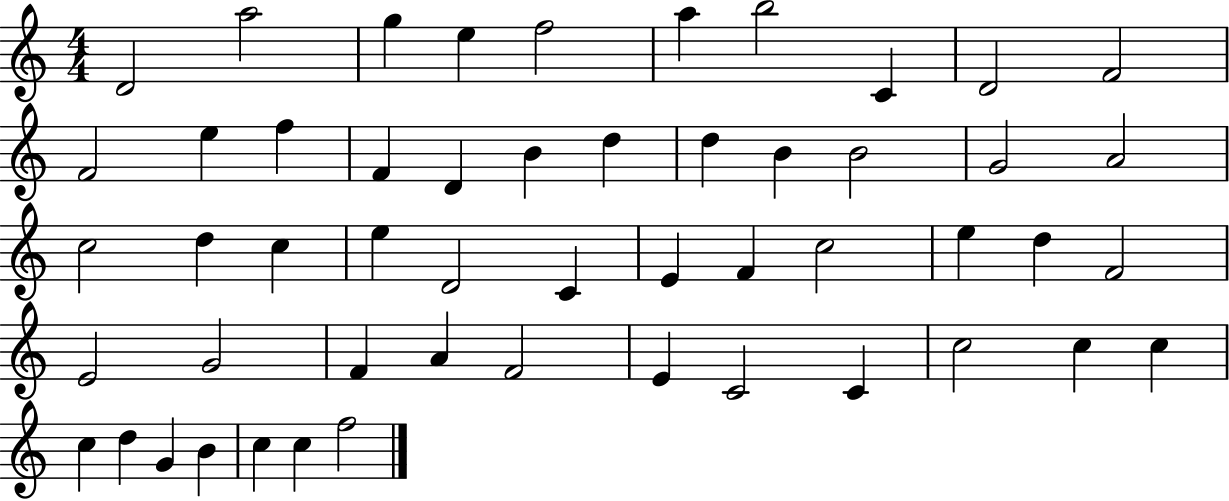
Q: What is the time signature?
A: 4/4